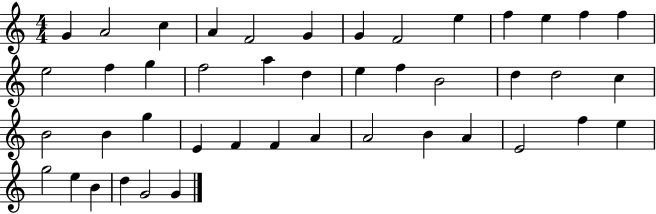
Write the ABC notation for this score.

X:1
T:
M:4/4
L:1/8
K:C
G2 A4 c2 | A2 F4 G2 | G2 F4 e2 | f2 e2 f2 f2 |
e4 f2 g2 | f4 a2 d2 | e2 f2 B4 | d2 d4 c2 |
B4 B2 g2 | E2 F2 F2 A2 | A4 B2 A2 | E4 f2 e2 |
g4 e2 B2 | d2 G4 G2 |]